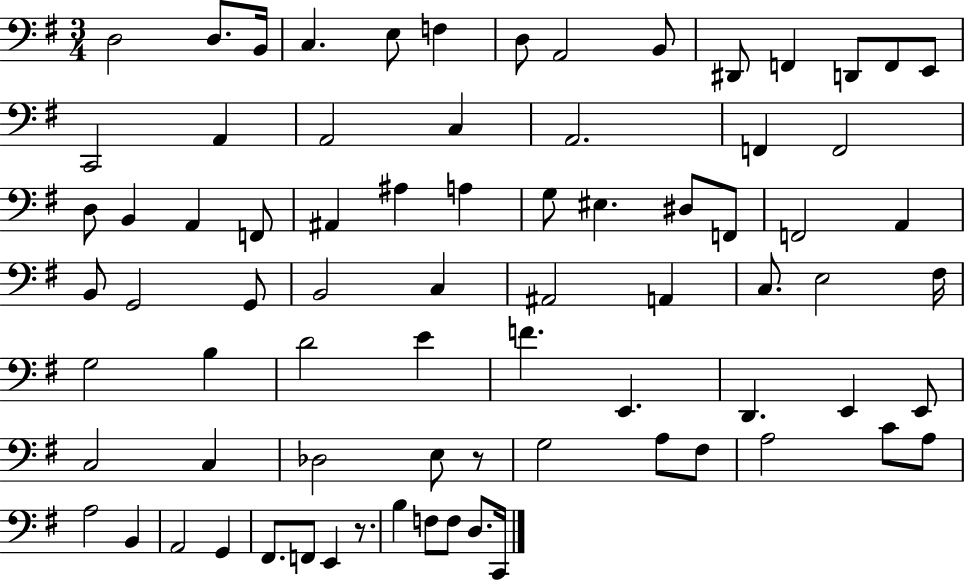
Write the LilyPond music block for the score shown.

{
  \clef bass
  \numericTimeSignature
  \time 3/4
  \key g \major
  d2 d8. b,16 | c4. e8 f4 | d8 a,2 b,8 | dis,8 f,4 d,8 f,8 e,8 | \break c,2 a,4 | a,2 c4 | a,2. | f,4 f,2 | \break d8 b,4 a,4 f,8 | ais,4 ais4 a4 | g8 eis4. dis8 f,8 | f,2 a,4 | \break b,8 g,2 g,8 | b,2 c4 | ais,2 a,4 | c8. e2 fis16 | \break g2 b4 | d'2 e'4 | f'4. e,4. | d,4. e,4 e,8 | \break c2 c4 | des2 e8 r8 | g2 a8 fis8 | a2 c'8 a8 | \break a2 b,4 | a,2 g,4 | fis,8. f,8 e,4 r8. | b4 f8 f8 d8. c,16 | \break \bar "|."
}